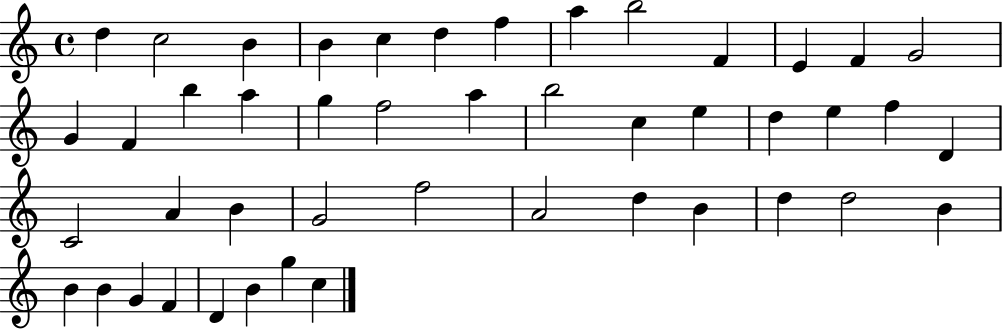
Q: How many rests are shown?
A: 0